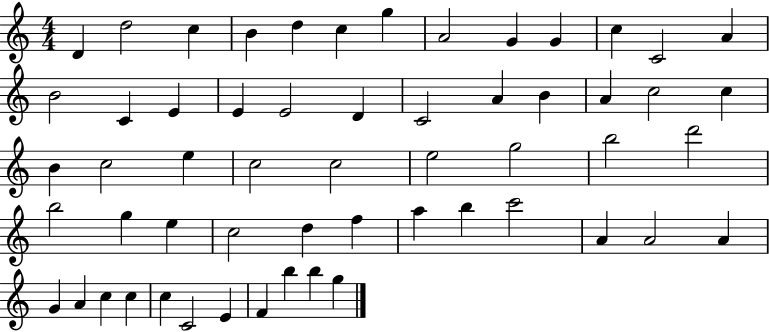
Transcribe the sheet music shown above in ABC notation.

X:1
T:
M:4/4
L:1/8
K:C
D2 d4 c2 | B2 d2 c2 g2 | A4 G2 G2 | c2 C4 A2 |
B4 C2 E2 | E2 E4 D2 | C4 A2 B2 | A2 c4 c2 |
B2 c4 e2 | c4 c4 | e4 g4 | b4 d'4 |
b4 g2 e2 | c4 d2 f2 | a2 b2 c'4 | A2 A4 A2 |
G2 A2 c2 c2 | c2 C4 E2 | F2 b2 b2 g2 |]